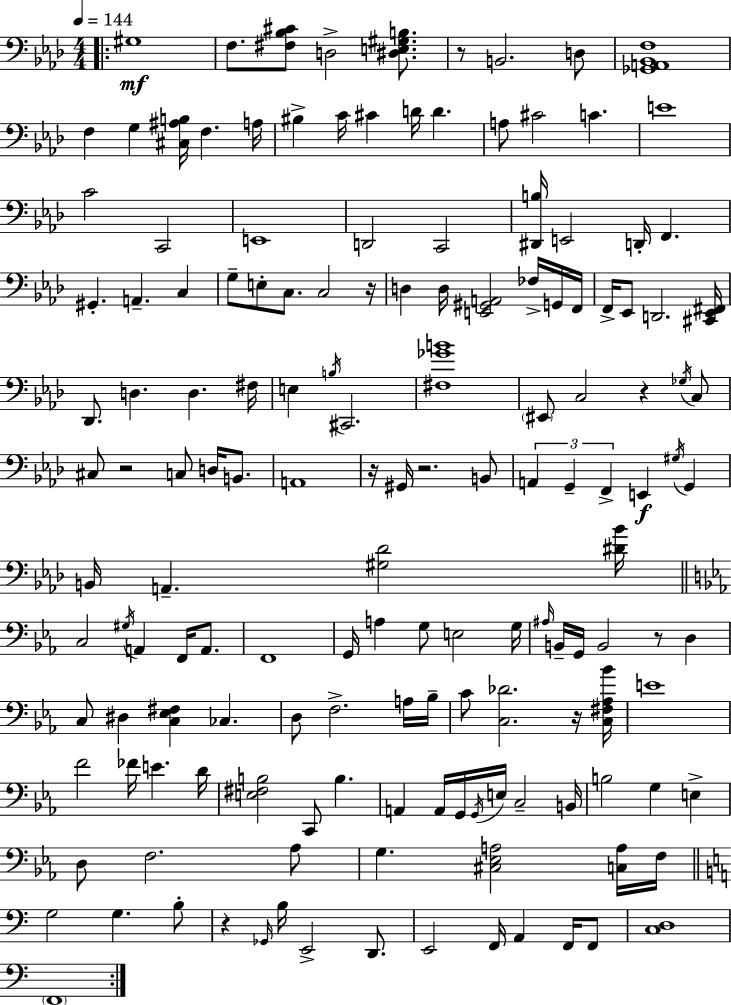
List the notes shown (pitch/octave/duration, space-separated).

G#3/w F3/e. [F#3,Bb3,C#4]/e D3/h [D#3,E3,G#3,B3]/e. R/e B2/h. D3/e [Gb2,A2,Bb2,F3]/w F3/q G3/q [C#3,A#3,B3]/s F3/q. A3/s B#3/q C4/s C#4/q D4/s D4/q. A3/e C#4/h C4/q. E4/w C4/h C2/h E2/w D2/h C2/h [D#2,B3]/s E2/h D2/s F2/q. G#2/q. A2/q. C3/q G3/e E3/e C3/e. C3/h R/s D3/q D3/s [E2,G#2,A2]/h Fb3/s G2/s F2/s F2/s Eb2/e D2/h. [C#2,Eb2,F#2]/s Db2/e. D3/q. D3/q. F#3/s E3/q {B3/s} C#2/h. [F#3,Gb4,B4]/w E#2/e C3/h R/q {Gb3/s} C3/e C#3/e R/h C3/e D3/s B2/e. A2/w R/s G#2/s R/h. B2/e 3(A2/q G2/q F2/q) E2/q {G#3/s} G2/q B2/s A2/q. [G#3,Db4]/h [D#4,Bb4]/s C3/h {G#3/s} A2/q F2/s A2/e. F2/w G2/s A3/q G3/e E3/h G3/s {A#3/s} B2/s G2/s B2/h R/e D3/q C3/e D#3/q [C3,Eb3,F#3]/q Cb3/q. D3/e F3/h. A3/s Bb3/s C4/e [C3,Db4]/h. R/s [C3,F#3,Ab3,Bb4]/s E4/w F4/h Fb4/s E4/q. D4/s [E3,F#3,B3]/h C2/e B3/q. A2/q A2/s G2/s {G2/s} E3/s C3/h B2/s B3/h G3/q E3/q D3/e F3/h. Ab3/e G3/q. [C#3,Eb3,A3]/h [C3,A3]/s F3/s G3/h G3/q. B3/e R/q {Gb2/s} B3/s E2/h D2/e. E2/h F2/s A2/q F2/s F2/e [C3,D3]/w F2/w